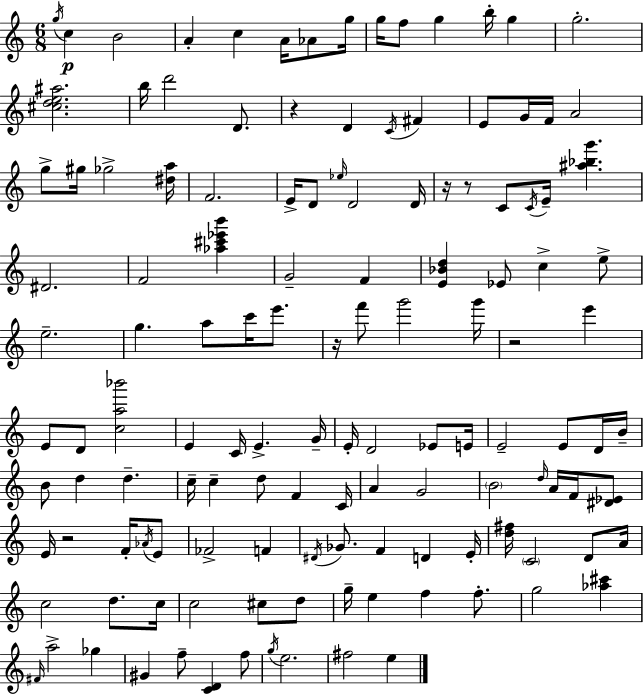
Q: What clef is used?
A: treble